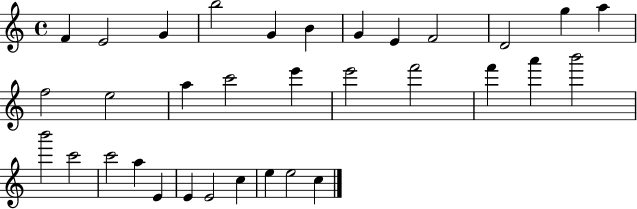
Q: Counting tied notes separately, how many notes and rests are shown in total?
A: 33